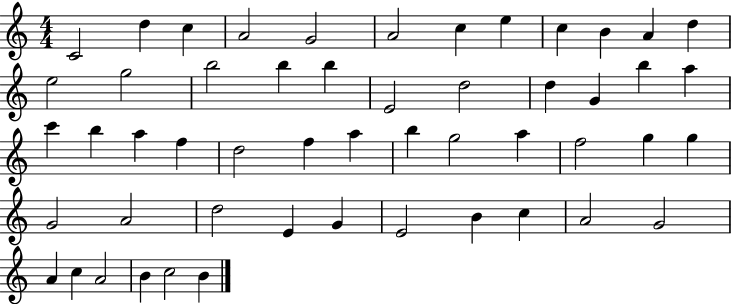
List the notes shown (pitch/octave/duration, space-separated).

C4/h D5/q C5/q A4/h G4/h A4/h C5/q E5/q C5/q B4/q A4/q D5/q E5/h G5/h B5/h B5/q B5/q E4/h D5/h D5/q G4/q B5/q A5/q C6/q B5/q A5/q F5/q D5/h F5/q A5/q B5/q G5/h A5/q F5/h G5/q G5/q G4/h A4/h D5/h E4/q G4/q E4/h B4/q C5/q A4/h G4/h A4/q C5/q A4/h B4/q C5/h B4/q